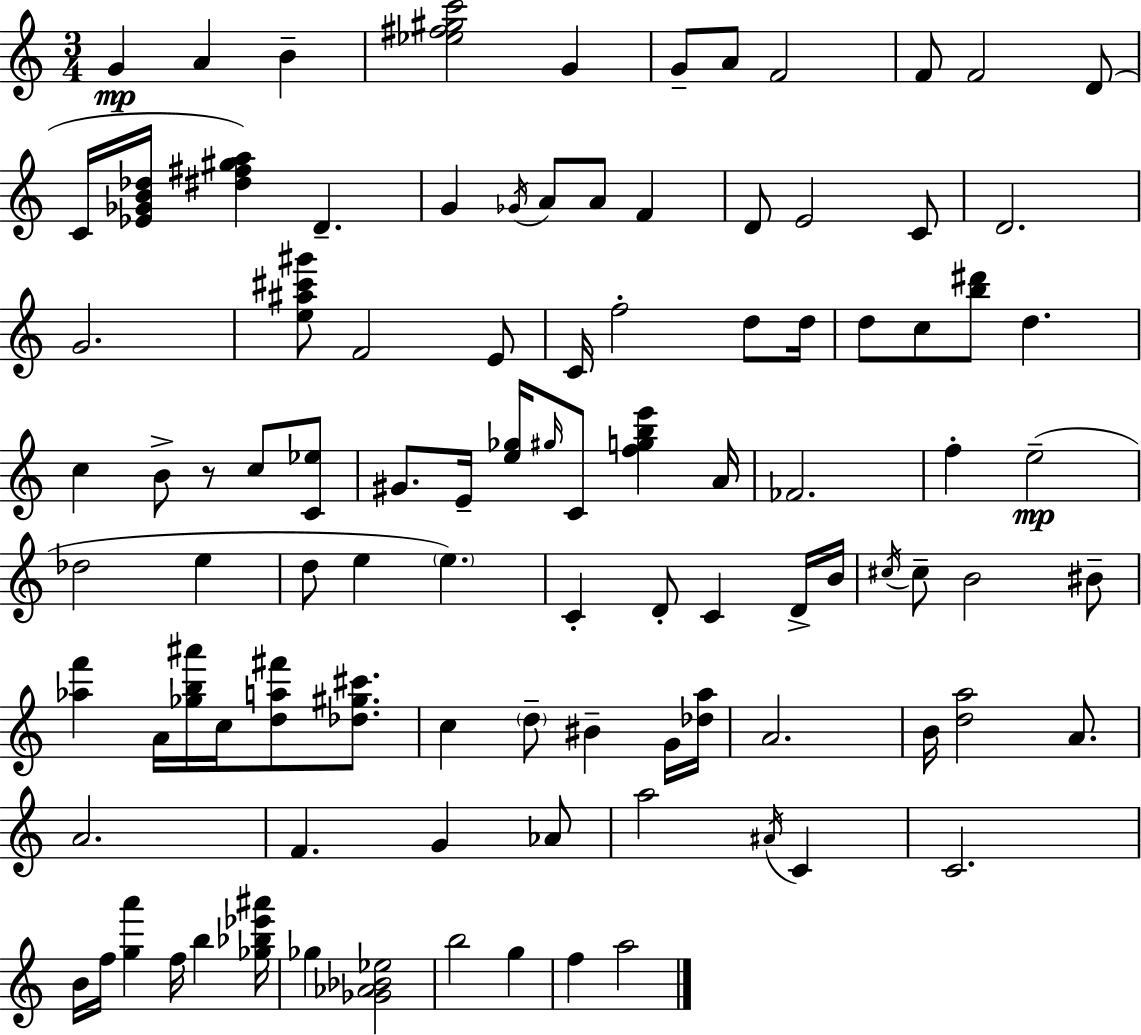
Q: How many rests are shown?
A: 1